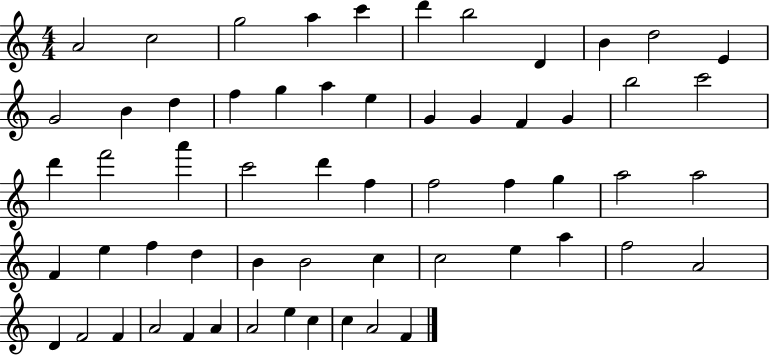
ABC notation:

X:1
T:
M:4/4
L:1/8
K:C
A4 c4 | g4 a2 c'2 | d'2 b4 D2 | B2 d4 E2 |
G4 B2 d2 | f2 g2 a2 e2 | G2 G2 F2 G2 | b4 c'4 |
d'2 f'4 a'2 | c'4 d'2 f2 | f4 f2 g2 | a4 a4 |
F2 e2 f2 d2 | B2 B4 c2 | c4 e2 a2 | f4 A4 |
D2 F4 F2 | A4 F2 A2 | A4 e2 c2 | c2 A4 F2 |]